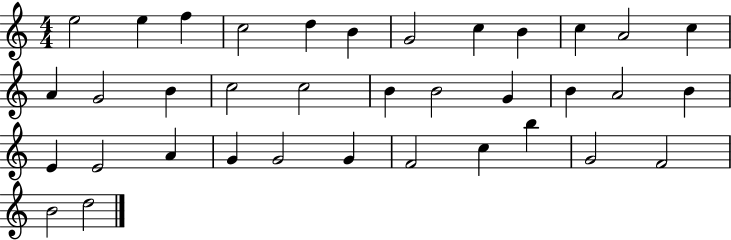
E5/h E5/q F5/q C5/h D5/q B4/q G4/h C5/q B4/q C5/q A4/h C5/q A4/q G4/h B4/q C5/h C5/h B4/q B4/h G4/q B4/q A4/h B4/q E4/q E4/h A4/q G4/q G4/h G4/q F4/h C5/q B5/q G4/h F4/h B4/h D5/h